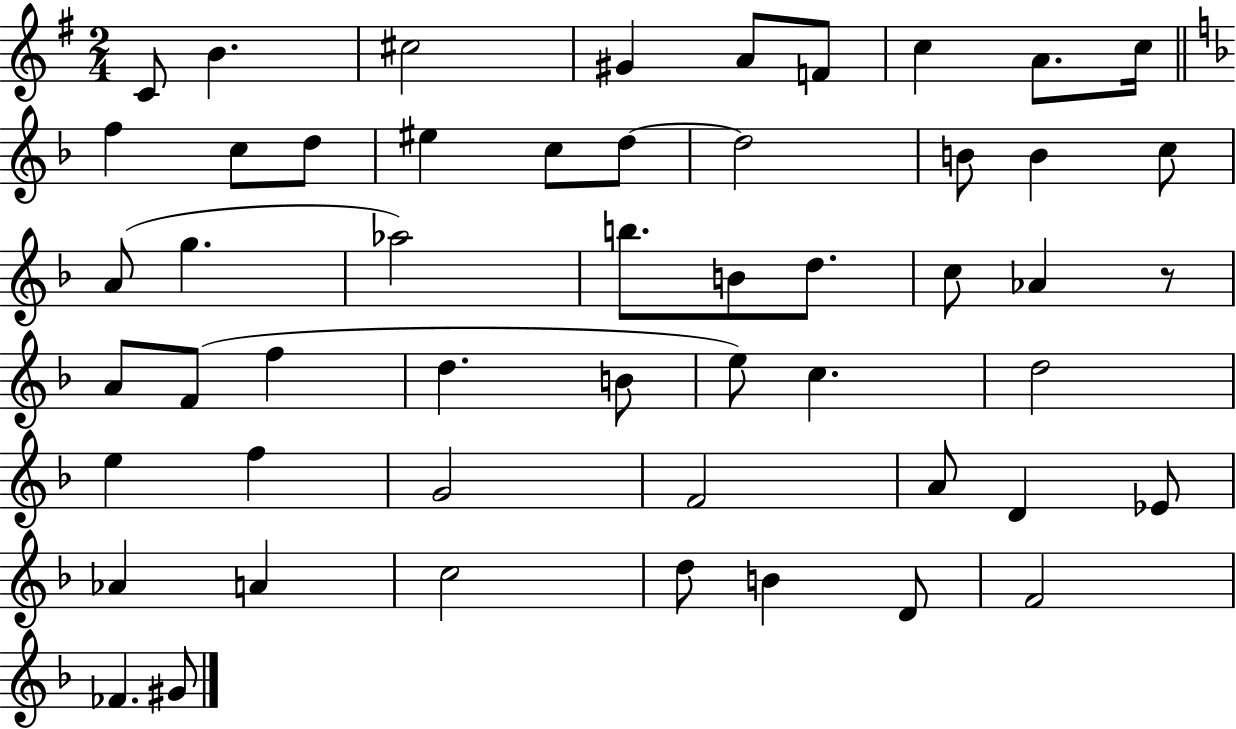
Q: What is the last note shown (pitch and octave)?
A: G#4